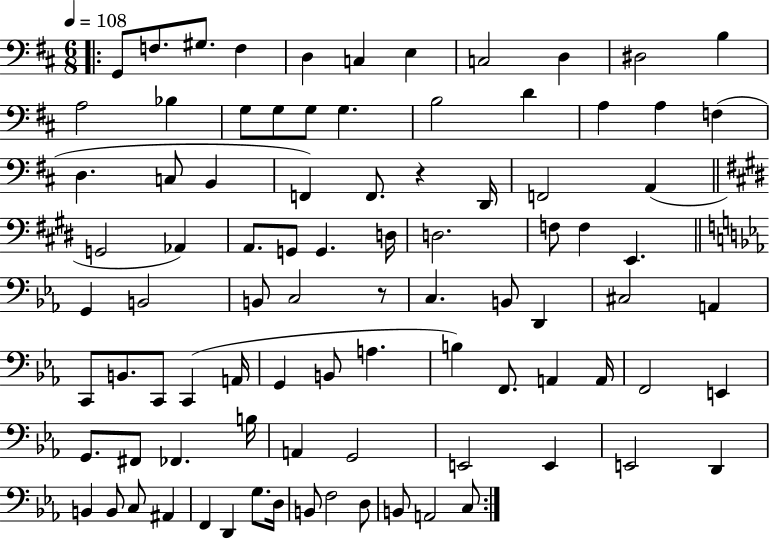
{
  \clef bass
  \numericTimeSignature
  \time 6/8
  \key d \major
  \tempo 4 = 108
  \repeat volta 2 { \bar ".|:" g,8 f8. gis8. f4 | d4 c4 e4 | c2 d4 | dis2 b4 | \break a2 bes4 | g8 g8 g8 g4. | b2 d'4 | a4 a4 f4( | \break d4. c8 b,4 | f,4) f,8. r4 d,16 | f,2 a,4( | \bar "||" \break \key e \major g,2 aes,4) | a,8. g,8 g,4. d16 | d2. | f8 f4 e,4. | \break \bar "||" \break \key ees \major g,4 b,2 | b,8 c2 r8 | c4. b,8 d,4 | cis2 a,4 | \break c,8 b,8. c,8 c,4( a,16 | g,4 b,8 a4. | b4) f,8. a,4 a,16 | f,2 e,4 | \break g,8. fis,8 fes,4. b16 | a,4 g,2 | e,2 e,4 | e,2 d,4 | \break b,4 b,8 c8 ais,4 | f,4 d,4 g8. d16 | b,8 f2 d8 | b,8 a,2 c8 | \break }
}